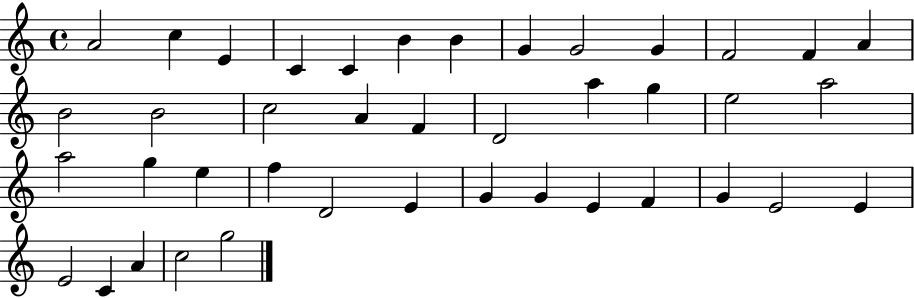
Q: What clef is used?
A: treble